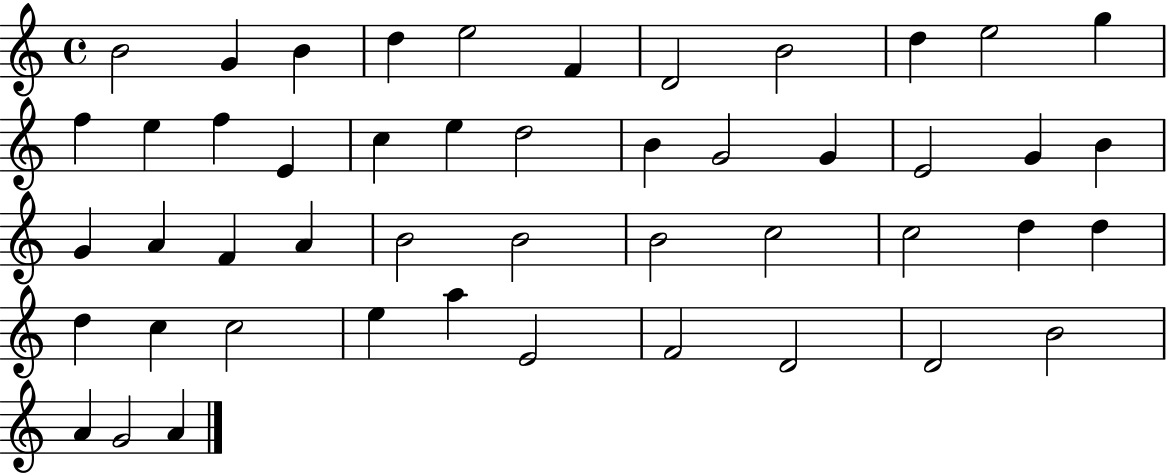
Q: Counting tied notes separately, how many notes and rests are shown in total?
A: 48